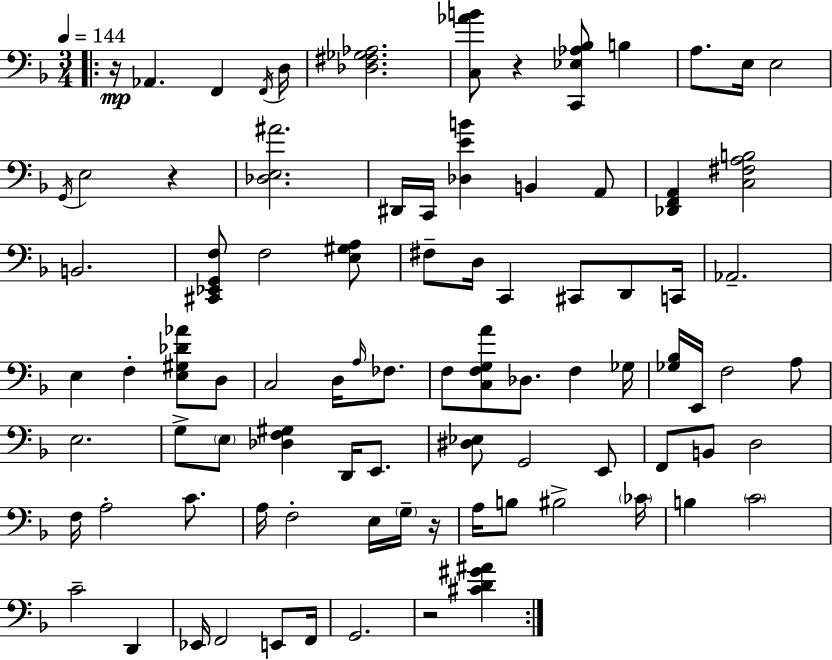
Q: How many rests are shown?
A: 5